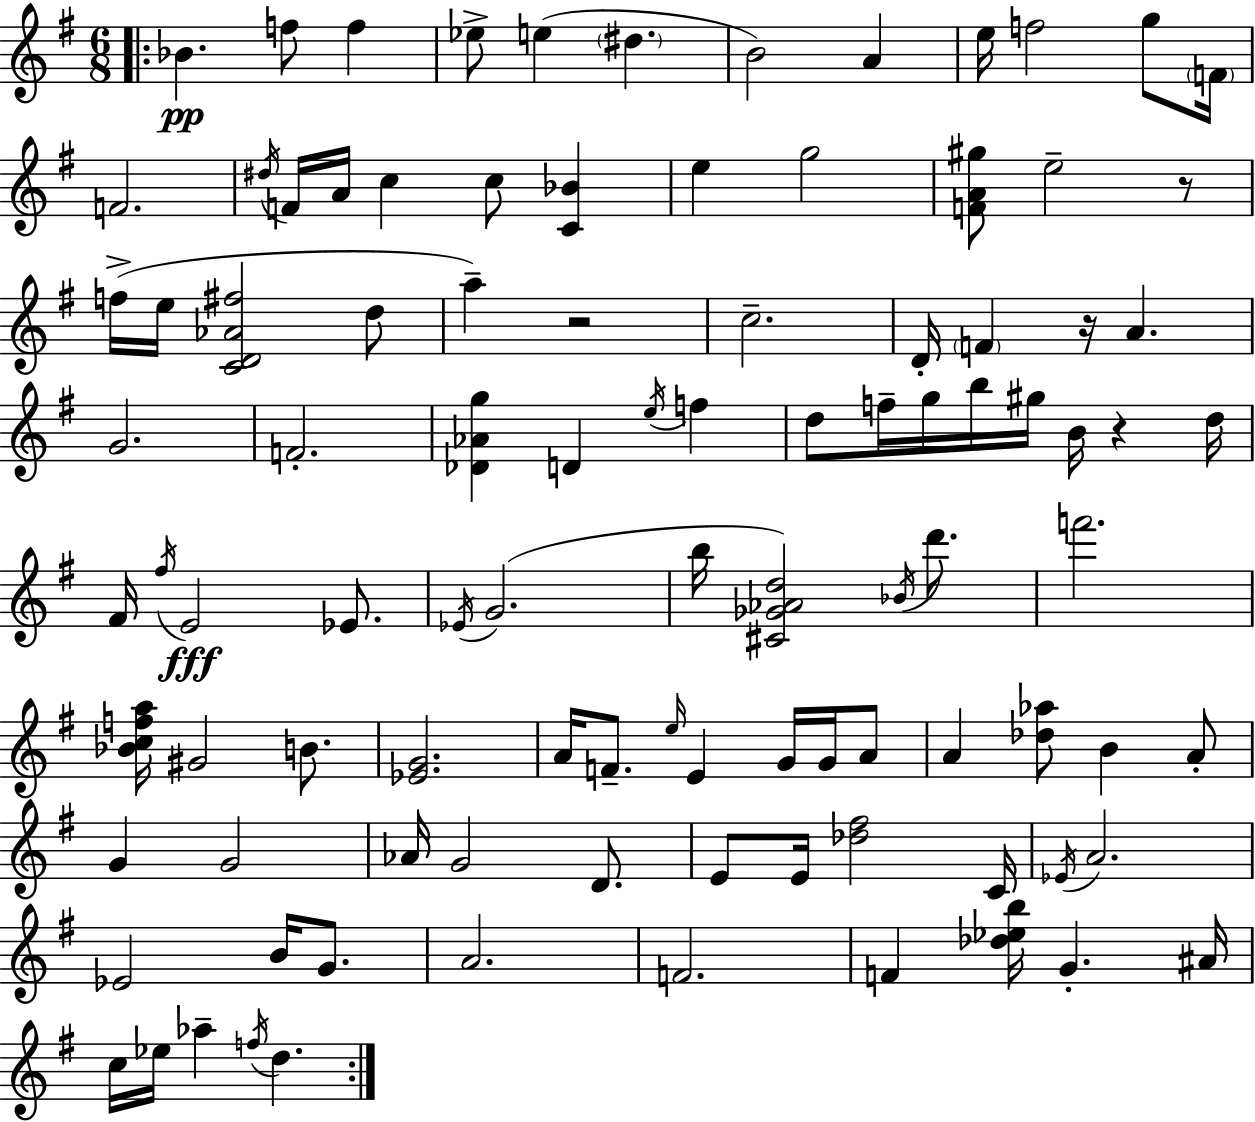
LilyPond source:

{
  \clef treble
  \numericTimeSignature
  \time 6/8
  \key e \minor
  \repeat volta 2 { \bar ".|:" bes'4.\pp f''8 f''4 | ees''8-> e''4( \parenthesize dis''4. | b'2) a'4 | e''16 f''2 g''8 \parenthesize f'16 | \break f'2. | \acciaccatura { dis''16 } f'16 a'16 c''4 c''8 <c' bes'>4 | e''4 g''2 | <f' a' gis''>8 e''2-- r8 | \break f''16->( e''16 <c' d' aes' fis''>2 d''8 | a''4--) r2 | c''2.-- | d'16-. \parenthesize f'4 r16 a'4. | \break g'2. | f'2.-. | <des' aes' g''>4 d'4 \acciaccatura { e''16 } f''4 | d''8 f''16-- g''16 b''16 gis''16 b'16 r4 d''16 | \break fis'16 \acciaccatura { fis''16 }\fff e'2 ees'8. | \acciaccatura { ees'16 } g'2.( | b''16 <cis' ges' aes' d''>2) \acciaccatura { bes'16 } d'''8. | f'''2. | \break <bes' c'' f'' a''>16 gis'2 b'8. | <ees' g'>2. | a'16 f'8.-- \grace { e''16 } e'4 g'16 g'16 a'8 | a'4 <des'' aes''>8 b'4 a'8-. | \break g'4 g'2 | aes'16 g'2 d'8. | e'8 e'16 <des'' fis''>2 c'16 | \acciaccatura { ees'16 } a'2. | \break ees'2 b'16 g'8. | a'2. | f'2. | f'4 <des'' ees'' b''>16 g'4.-. ais'16 | \break c''16 ees''16 aes''4-- \acciaccatura { f''16 } d''4. | }
}